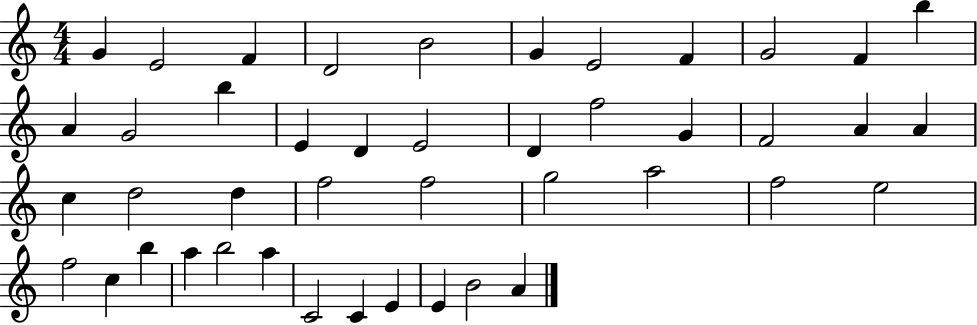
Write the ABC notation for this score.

X:1
T:
M:4/4
L:1/8
K:C
G2 E4 F2 | D4 B4 | G2 E4 F2 | G4 F2 b2 |
A2 G4 b2 | E2 D2 E4 | D2 f4 G2 | F4 A2 A2 |
c2 d4 d2 | f4 f4 | g4 a4 | f4 e4 |
f4 c2 b2 | a2 b4 a2 | C4 C2 E2 | E2 B4 A2 |]